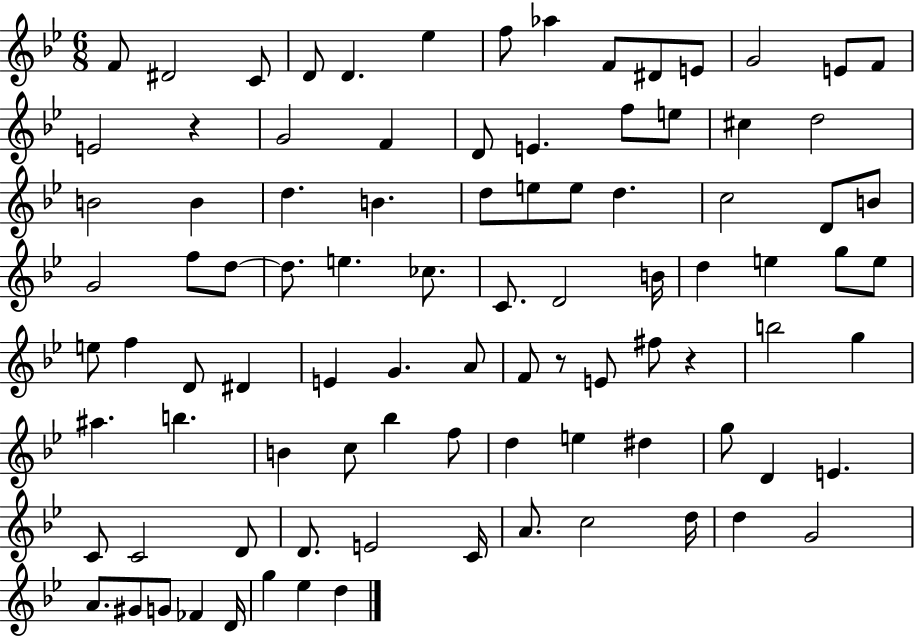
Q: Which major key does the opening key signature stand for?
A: Bb major